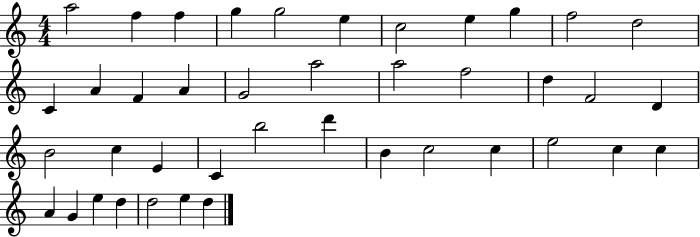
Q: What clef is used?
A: treble